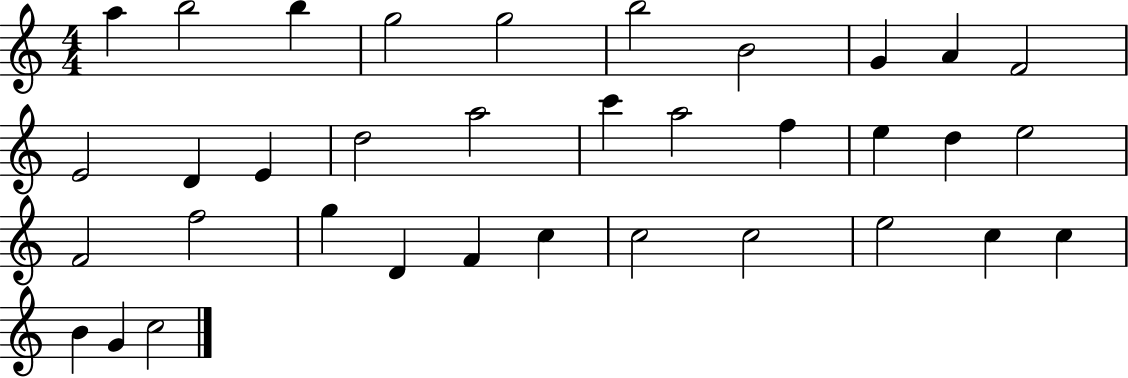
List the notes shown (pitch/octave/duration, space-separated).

A5/q B5/h B5/q G5/h G5/h B5/h B4/h G4/q A4/q F4/h E4/h D4/q E4/q D5/h A5/h C6/q A5/h F5/q E5/q D5/q E5/h F4/h F5/h G5/q D4/q F4/q C5/q C5/h C5/h E5/h C5/q C5/q B4/q G4/q C5/h